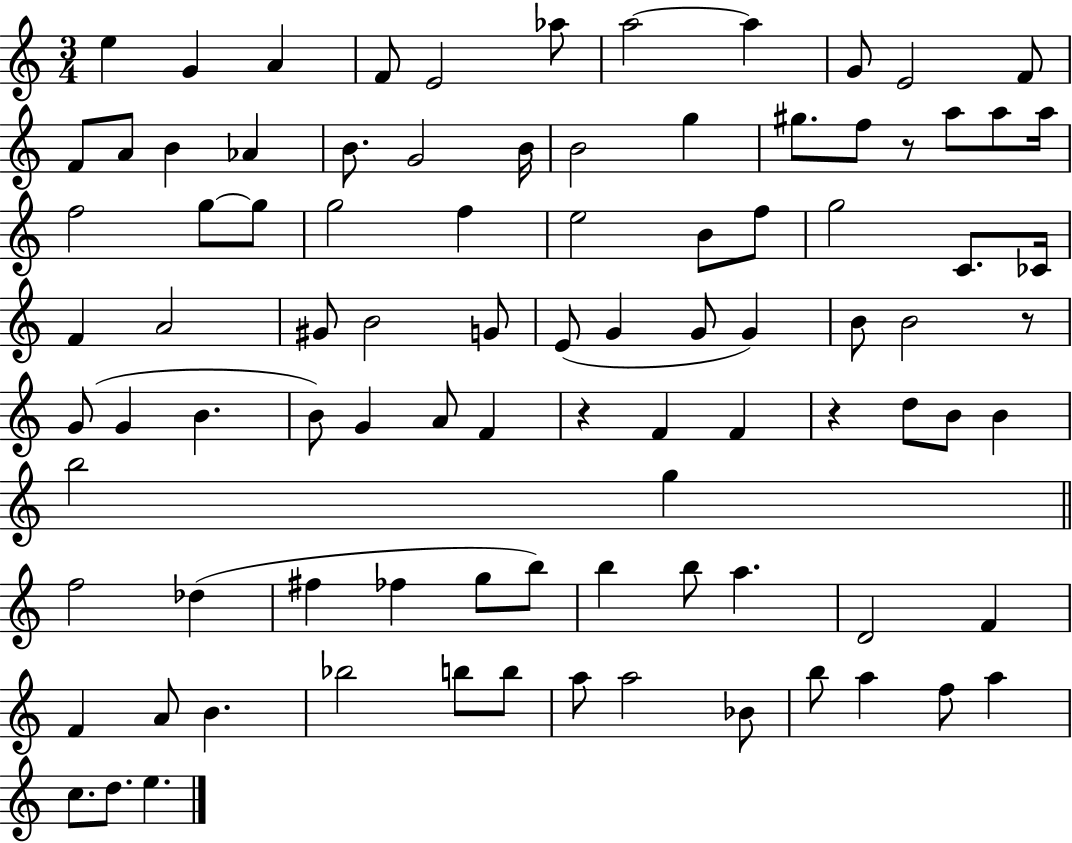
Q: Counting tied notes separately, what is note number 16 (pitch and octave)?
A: B4